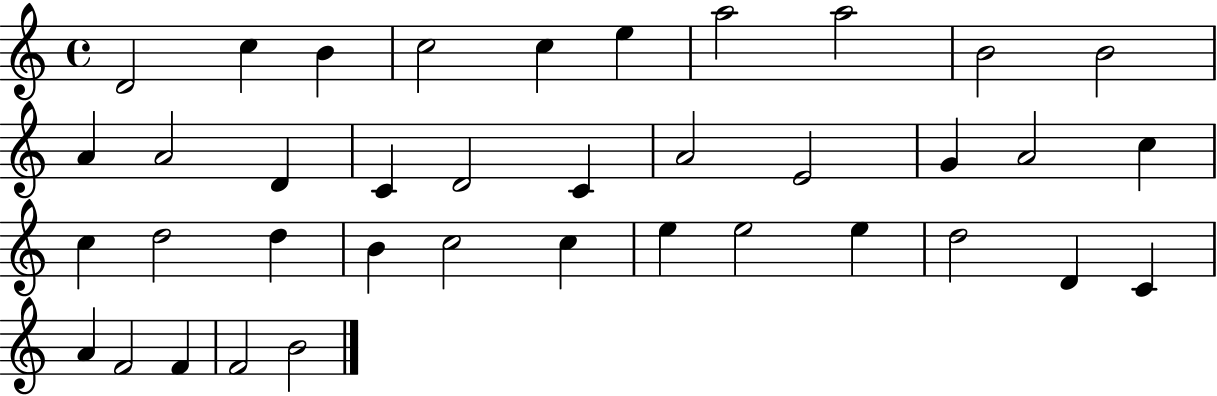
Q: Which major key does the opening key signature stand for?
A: C major